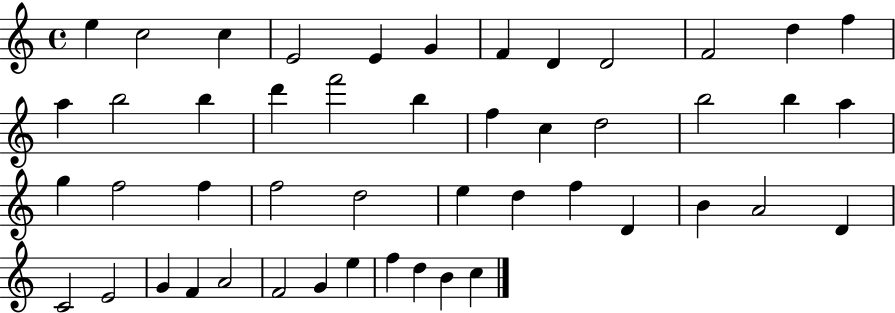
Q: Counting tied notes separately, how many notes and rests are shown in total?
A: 48